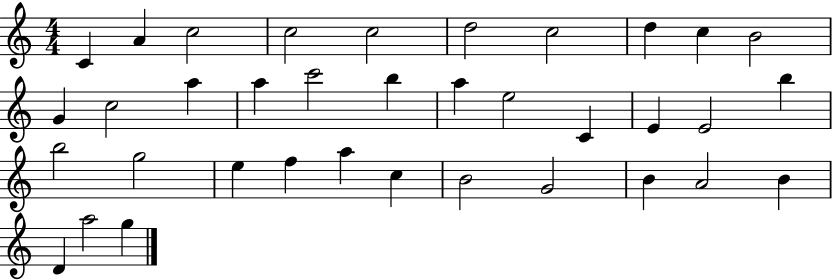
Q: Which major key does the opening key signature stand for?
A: C major